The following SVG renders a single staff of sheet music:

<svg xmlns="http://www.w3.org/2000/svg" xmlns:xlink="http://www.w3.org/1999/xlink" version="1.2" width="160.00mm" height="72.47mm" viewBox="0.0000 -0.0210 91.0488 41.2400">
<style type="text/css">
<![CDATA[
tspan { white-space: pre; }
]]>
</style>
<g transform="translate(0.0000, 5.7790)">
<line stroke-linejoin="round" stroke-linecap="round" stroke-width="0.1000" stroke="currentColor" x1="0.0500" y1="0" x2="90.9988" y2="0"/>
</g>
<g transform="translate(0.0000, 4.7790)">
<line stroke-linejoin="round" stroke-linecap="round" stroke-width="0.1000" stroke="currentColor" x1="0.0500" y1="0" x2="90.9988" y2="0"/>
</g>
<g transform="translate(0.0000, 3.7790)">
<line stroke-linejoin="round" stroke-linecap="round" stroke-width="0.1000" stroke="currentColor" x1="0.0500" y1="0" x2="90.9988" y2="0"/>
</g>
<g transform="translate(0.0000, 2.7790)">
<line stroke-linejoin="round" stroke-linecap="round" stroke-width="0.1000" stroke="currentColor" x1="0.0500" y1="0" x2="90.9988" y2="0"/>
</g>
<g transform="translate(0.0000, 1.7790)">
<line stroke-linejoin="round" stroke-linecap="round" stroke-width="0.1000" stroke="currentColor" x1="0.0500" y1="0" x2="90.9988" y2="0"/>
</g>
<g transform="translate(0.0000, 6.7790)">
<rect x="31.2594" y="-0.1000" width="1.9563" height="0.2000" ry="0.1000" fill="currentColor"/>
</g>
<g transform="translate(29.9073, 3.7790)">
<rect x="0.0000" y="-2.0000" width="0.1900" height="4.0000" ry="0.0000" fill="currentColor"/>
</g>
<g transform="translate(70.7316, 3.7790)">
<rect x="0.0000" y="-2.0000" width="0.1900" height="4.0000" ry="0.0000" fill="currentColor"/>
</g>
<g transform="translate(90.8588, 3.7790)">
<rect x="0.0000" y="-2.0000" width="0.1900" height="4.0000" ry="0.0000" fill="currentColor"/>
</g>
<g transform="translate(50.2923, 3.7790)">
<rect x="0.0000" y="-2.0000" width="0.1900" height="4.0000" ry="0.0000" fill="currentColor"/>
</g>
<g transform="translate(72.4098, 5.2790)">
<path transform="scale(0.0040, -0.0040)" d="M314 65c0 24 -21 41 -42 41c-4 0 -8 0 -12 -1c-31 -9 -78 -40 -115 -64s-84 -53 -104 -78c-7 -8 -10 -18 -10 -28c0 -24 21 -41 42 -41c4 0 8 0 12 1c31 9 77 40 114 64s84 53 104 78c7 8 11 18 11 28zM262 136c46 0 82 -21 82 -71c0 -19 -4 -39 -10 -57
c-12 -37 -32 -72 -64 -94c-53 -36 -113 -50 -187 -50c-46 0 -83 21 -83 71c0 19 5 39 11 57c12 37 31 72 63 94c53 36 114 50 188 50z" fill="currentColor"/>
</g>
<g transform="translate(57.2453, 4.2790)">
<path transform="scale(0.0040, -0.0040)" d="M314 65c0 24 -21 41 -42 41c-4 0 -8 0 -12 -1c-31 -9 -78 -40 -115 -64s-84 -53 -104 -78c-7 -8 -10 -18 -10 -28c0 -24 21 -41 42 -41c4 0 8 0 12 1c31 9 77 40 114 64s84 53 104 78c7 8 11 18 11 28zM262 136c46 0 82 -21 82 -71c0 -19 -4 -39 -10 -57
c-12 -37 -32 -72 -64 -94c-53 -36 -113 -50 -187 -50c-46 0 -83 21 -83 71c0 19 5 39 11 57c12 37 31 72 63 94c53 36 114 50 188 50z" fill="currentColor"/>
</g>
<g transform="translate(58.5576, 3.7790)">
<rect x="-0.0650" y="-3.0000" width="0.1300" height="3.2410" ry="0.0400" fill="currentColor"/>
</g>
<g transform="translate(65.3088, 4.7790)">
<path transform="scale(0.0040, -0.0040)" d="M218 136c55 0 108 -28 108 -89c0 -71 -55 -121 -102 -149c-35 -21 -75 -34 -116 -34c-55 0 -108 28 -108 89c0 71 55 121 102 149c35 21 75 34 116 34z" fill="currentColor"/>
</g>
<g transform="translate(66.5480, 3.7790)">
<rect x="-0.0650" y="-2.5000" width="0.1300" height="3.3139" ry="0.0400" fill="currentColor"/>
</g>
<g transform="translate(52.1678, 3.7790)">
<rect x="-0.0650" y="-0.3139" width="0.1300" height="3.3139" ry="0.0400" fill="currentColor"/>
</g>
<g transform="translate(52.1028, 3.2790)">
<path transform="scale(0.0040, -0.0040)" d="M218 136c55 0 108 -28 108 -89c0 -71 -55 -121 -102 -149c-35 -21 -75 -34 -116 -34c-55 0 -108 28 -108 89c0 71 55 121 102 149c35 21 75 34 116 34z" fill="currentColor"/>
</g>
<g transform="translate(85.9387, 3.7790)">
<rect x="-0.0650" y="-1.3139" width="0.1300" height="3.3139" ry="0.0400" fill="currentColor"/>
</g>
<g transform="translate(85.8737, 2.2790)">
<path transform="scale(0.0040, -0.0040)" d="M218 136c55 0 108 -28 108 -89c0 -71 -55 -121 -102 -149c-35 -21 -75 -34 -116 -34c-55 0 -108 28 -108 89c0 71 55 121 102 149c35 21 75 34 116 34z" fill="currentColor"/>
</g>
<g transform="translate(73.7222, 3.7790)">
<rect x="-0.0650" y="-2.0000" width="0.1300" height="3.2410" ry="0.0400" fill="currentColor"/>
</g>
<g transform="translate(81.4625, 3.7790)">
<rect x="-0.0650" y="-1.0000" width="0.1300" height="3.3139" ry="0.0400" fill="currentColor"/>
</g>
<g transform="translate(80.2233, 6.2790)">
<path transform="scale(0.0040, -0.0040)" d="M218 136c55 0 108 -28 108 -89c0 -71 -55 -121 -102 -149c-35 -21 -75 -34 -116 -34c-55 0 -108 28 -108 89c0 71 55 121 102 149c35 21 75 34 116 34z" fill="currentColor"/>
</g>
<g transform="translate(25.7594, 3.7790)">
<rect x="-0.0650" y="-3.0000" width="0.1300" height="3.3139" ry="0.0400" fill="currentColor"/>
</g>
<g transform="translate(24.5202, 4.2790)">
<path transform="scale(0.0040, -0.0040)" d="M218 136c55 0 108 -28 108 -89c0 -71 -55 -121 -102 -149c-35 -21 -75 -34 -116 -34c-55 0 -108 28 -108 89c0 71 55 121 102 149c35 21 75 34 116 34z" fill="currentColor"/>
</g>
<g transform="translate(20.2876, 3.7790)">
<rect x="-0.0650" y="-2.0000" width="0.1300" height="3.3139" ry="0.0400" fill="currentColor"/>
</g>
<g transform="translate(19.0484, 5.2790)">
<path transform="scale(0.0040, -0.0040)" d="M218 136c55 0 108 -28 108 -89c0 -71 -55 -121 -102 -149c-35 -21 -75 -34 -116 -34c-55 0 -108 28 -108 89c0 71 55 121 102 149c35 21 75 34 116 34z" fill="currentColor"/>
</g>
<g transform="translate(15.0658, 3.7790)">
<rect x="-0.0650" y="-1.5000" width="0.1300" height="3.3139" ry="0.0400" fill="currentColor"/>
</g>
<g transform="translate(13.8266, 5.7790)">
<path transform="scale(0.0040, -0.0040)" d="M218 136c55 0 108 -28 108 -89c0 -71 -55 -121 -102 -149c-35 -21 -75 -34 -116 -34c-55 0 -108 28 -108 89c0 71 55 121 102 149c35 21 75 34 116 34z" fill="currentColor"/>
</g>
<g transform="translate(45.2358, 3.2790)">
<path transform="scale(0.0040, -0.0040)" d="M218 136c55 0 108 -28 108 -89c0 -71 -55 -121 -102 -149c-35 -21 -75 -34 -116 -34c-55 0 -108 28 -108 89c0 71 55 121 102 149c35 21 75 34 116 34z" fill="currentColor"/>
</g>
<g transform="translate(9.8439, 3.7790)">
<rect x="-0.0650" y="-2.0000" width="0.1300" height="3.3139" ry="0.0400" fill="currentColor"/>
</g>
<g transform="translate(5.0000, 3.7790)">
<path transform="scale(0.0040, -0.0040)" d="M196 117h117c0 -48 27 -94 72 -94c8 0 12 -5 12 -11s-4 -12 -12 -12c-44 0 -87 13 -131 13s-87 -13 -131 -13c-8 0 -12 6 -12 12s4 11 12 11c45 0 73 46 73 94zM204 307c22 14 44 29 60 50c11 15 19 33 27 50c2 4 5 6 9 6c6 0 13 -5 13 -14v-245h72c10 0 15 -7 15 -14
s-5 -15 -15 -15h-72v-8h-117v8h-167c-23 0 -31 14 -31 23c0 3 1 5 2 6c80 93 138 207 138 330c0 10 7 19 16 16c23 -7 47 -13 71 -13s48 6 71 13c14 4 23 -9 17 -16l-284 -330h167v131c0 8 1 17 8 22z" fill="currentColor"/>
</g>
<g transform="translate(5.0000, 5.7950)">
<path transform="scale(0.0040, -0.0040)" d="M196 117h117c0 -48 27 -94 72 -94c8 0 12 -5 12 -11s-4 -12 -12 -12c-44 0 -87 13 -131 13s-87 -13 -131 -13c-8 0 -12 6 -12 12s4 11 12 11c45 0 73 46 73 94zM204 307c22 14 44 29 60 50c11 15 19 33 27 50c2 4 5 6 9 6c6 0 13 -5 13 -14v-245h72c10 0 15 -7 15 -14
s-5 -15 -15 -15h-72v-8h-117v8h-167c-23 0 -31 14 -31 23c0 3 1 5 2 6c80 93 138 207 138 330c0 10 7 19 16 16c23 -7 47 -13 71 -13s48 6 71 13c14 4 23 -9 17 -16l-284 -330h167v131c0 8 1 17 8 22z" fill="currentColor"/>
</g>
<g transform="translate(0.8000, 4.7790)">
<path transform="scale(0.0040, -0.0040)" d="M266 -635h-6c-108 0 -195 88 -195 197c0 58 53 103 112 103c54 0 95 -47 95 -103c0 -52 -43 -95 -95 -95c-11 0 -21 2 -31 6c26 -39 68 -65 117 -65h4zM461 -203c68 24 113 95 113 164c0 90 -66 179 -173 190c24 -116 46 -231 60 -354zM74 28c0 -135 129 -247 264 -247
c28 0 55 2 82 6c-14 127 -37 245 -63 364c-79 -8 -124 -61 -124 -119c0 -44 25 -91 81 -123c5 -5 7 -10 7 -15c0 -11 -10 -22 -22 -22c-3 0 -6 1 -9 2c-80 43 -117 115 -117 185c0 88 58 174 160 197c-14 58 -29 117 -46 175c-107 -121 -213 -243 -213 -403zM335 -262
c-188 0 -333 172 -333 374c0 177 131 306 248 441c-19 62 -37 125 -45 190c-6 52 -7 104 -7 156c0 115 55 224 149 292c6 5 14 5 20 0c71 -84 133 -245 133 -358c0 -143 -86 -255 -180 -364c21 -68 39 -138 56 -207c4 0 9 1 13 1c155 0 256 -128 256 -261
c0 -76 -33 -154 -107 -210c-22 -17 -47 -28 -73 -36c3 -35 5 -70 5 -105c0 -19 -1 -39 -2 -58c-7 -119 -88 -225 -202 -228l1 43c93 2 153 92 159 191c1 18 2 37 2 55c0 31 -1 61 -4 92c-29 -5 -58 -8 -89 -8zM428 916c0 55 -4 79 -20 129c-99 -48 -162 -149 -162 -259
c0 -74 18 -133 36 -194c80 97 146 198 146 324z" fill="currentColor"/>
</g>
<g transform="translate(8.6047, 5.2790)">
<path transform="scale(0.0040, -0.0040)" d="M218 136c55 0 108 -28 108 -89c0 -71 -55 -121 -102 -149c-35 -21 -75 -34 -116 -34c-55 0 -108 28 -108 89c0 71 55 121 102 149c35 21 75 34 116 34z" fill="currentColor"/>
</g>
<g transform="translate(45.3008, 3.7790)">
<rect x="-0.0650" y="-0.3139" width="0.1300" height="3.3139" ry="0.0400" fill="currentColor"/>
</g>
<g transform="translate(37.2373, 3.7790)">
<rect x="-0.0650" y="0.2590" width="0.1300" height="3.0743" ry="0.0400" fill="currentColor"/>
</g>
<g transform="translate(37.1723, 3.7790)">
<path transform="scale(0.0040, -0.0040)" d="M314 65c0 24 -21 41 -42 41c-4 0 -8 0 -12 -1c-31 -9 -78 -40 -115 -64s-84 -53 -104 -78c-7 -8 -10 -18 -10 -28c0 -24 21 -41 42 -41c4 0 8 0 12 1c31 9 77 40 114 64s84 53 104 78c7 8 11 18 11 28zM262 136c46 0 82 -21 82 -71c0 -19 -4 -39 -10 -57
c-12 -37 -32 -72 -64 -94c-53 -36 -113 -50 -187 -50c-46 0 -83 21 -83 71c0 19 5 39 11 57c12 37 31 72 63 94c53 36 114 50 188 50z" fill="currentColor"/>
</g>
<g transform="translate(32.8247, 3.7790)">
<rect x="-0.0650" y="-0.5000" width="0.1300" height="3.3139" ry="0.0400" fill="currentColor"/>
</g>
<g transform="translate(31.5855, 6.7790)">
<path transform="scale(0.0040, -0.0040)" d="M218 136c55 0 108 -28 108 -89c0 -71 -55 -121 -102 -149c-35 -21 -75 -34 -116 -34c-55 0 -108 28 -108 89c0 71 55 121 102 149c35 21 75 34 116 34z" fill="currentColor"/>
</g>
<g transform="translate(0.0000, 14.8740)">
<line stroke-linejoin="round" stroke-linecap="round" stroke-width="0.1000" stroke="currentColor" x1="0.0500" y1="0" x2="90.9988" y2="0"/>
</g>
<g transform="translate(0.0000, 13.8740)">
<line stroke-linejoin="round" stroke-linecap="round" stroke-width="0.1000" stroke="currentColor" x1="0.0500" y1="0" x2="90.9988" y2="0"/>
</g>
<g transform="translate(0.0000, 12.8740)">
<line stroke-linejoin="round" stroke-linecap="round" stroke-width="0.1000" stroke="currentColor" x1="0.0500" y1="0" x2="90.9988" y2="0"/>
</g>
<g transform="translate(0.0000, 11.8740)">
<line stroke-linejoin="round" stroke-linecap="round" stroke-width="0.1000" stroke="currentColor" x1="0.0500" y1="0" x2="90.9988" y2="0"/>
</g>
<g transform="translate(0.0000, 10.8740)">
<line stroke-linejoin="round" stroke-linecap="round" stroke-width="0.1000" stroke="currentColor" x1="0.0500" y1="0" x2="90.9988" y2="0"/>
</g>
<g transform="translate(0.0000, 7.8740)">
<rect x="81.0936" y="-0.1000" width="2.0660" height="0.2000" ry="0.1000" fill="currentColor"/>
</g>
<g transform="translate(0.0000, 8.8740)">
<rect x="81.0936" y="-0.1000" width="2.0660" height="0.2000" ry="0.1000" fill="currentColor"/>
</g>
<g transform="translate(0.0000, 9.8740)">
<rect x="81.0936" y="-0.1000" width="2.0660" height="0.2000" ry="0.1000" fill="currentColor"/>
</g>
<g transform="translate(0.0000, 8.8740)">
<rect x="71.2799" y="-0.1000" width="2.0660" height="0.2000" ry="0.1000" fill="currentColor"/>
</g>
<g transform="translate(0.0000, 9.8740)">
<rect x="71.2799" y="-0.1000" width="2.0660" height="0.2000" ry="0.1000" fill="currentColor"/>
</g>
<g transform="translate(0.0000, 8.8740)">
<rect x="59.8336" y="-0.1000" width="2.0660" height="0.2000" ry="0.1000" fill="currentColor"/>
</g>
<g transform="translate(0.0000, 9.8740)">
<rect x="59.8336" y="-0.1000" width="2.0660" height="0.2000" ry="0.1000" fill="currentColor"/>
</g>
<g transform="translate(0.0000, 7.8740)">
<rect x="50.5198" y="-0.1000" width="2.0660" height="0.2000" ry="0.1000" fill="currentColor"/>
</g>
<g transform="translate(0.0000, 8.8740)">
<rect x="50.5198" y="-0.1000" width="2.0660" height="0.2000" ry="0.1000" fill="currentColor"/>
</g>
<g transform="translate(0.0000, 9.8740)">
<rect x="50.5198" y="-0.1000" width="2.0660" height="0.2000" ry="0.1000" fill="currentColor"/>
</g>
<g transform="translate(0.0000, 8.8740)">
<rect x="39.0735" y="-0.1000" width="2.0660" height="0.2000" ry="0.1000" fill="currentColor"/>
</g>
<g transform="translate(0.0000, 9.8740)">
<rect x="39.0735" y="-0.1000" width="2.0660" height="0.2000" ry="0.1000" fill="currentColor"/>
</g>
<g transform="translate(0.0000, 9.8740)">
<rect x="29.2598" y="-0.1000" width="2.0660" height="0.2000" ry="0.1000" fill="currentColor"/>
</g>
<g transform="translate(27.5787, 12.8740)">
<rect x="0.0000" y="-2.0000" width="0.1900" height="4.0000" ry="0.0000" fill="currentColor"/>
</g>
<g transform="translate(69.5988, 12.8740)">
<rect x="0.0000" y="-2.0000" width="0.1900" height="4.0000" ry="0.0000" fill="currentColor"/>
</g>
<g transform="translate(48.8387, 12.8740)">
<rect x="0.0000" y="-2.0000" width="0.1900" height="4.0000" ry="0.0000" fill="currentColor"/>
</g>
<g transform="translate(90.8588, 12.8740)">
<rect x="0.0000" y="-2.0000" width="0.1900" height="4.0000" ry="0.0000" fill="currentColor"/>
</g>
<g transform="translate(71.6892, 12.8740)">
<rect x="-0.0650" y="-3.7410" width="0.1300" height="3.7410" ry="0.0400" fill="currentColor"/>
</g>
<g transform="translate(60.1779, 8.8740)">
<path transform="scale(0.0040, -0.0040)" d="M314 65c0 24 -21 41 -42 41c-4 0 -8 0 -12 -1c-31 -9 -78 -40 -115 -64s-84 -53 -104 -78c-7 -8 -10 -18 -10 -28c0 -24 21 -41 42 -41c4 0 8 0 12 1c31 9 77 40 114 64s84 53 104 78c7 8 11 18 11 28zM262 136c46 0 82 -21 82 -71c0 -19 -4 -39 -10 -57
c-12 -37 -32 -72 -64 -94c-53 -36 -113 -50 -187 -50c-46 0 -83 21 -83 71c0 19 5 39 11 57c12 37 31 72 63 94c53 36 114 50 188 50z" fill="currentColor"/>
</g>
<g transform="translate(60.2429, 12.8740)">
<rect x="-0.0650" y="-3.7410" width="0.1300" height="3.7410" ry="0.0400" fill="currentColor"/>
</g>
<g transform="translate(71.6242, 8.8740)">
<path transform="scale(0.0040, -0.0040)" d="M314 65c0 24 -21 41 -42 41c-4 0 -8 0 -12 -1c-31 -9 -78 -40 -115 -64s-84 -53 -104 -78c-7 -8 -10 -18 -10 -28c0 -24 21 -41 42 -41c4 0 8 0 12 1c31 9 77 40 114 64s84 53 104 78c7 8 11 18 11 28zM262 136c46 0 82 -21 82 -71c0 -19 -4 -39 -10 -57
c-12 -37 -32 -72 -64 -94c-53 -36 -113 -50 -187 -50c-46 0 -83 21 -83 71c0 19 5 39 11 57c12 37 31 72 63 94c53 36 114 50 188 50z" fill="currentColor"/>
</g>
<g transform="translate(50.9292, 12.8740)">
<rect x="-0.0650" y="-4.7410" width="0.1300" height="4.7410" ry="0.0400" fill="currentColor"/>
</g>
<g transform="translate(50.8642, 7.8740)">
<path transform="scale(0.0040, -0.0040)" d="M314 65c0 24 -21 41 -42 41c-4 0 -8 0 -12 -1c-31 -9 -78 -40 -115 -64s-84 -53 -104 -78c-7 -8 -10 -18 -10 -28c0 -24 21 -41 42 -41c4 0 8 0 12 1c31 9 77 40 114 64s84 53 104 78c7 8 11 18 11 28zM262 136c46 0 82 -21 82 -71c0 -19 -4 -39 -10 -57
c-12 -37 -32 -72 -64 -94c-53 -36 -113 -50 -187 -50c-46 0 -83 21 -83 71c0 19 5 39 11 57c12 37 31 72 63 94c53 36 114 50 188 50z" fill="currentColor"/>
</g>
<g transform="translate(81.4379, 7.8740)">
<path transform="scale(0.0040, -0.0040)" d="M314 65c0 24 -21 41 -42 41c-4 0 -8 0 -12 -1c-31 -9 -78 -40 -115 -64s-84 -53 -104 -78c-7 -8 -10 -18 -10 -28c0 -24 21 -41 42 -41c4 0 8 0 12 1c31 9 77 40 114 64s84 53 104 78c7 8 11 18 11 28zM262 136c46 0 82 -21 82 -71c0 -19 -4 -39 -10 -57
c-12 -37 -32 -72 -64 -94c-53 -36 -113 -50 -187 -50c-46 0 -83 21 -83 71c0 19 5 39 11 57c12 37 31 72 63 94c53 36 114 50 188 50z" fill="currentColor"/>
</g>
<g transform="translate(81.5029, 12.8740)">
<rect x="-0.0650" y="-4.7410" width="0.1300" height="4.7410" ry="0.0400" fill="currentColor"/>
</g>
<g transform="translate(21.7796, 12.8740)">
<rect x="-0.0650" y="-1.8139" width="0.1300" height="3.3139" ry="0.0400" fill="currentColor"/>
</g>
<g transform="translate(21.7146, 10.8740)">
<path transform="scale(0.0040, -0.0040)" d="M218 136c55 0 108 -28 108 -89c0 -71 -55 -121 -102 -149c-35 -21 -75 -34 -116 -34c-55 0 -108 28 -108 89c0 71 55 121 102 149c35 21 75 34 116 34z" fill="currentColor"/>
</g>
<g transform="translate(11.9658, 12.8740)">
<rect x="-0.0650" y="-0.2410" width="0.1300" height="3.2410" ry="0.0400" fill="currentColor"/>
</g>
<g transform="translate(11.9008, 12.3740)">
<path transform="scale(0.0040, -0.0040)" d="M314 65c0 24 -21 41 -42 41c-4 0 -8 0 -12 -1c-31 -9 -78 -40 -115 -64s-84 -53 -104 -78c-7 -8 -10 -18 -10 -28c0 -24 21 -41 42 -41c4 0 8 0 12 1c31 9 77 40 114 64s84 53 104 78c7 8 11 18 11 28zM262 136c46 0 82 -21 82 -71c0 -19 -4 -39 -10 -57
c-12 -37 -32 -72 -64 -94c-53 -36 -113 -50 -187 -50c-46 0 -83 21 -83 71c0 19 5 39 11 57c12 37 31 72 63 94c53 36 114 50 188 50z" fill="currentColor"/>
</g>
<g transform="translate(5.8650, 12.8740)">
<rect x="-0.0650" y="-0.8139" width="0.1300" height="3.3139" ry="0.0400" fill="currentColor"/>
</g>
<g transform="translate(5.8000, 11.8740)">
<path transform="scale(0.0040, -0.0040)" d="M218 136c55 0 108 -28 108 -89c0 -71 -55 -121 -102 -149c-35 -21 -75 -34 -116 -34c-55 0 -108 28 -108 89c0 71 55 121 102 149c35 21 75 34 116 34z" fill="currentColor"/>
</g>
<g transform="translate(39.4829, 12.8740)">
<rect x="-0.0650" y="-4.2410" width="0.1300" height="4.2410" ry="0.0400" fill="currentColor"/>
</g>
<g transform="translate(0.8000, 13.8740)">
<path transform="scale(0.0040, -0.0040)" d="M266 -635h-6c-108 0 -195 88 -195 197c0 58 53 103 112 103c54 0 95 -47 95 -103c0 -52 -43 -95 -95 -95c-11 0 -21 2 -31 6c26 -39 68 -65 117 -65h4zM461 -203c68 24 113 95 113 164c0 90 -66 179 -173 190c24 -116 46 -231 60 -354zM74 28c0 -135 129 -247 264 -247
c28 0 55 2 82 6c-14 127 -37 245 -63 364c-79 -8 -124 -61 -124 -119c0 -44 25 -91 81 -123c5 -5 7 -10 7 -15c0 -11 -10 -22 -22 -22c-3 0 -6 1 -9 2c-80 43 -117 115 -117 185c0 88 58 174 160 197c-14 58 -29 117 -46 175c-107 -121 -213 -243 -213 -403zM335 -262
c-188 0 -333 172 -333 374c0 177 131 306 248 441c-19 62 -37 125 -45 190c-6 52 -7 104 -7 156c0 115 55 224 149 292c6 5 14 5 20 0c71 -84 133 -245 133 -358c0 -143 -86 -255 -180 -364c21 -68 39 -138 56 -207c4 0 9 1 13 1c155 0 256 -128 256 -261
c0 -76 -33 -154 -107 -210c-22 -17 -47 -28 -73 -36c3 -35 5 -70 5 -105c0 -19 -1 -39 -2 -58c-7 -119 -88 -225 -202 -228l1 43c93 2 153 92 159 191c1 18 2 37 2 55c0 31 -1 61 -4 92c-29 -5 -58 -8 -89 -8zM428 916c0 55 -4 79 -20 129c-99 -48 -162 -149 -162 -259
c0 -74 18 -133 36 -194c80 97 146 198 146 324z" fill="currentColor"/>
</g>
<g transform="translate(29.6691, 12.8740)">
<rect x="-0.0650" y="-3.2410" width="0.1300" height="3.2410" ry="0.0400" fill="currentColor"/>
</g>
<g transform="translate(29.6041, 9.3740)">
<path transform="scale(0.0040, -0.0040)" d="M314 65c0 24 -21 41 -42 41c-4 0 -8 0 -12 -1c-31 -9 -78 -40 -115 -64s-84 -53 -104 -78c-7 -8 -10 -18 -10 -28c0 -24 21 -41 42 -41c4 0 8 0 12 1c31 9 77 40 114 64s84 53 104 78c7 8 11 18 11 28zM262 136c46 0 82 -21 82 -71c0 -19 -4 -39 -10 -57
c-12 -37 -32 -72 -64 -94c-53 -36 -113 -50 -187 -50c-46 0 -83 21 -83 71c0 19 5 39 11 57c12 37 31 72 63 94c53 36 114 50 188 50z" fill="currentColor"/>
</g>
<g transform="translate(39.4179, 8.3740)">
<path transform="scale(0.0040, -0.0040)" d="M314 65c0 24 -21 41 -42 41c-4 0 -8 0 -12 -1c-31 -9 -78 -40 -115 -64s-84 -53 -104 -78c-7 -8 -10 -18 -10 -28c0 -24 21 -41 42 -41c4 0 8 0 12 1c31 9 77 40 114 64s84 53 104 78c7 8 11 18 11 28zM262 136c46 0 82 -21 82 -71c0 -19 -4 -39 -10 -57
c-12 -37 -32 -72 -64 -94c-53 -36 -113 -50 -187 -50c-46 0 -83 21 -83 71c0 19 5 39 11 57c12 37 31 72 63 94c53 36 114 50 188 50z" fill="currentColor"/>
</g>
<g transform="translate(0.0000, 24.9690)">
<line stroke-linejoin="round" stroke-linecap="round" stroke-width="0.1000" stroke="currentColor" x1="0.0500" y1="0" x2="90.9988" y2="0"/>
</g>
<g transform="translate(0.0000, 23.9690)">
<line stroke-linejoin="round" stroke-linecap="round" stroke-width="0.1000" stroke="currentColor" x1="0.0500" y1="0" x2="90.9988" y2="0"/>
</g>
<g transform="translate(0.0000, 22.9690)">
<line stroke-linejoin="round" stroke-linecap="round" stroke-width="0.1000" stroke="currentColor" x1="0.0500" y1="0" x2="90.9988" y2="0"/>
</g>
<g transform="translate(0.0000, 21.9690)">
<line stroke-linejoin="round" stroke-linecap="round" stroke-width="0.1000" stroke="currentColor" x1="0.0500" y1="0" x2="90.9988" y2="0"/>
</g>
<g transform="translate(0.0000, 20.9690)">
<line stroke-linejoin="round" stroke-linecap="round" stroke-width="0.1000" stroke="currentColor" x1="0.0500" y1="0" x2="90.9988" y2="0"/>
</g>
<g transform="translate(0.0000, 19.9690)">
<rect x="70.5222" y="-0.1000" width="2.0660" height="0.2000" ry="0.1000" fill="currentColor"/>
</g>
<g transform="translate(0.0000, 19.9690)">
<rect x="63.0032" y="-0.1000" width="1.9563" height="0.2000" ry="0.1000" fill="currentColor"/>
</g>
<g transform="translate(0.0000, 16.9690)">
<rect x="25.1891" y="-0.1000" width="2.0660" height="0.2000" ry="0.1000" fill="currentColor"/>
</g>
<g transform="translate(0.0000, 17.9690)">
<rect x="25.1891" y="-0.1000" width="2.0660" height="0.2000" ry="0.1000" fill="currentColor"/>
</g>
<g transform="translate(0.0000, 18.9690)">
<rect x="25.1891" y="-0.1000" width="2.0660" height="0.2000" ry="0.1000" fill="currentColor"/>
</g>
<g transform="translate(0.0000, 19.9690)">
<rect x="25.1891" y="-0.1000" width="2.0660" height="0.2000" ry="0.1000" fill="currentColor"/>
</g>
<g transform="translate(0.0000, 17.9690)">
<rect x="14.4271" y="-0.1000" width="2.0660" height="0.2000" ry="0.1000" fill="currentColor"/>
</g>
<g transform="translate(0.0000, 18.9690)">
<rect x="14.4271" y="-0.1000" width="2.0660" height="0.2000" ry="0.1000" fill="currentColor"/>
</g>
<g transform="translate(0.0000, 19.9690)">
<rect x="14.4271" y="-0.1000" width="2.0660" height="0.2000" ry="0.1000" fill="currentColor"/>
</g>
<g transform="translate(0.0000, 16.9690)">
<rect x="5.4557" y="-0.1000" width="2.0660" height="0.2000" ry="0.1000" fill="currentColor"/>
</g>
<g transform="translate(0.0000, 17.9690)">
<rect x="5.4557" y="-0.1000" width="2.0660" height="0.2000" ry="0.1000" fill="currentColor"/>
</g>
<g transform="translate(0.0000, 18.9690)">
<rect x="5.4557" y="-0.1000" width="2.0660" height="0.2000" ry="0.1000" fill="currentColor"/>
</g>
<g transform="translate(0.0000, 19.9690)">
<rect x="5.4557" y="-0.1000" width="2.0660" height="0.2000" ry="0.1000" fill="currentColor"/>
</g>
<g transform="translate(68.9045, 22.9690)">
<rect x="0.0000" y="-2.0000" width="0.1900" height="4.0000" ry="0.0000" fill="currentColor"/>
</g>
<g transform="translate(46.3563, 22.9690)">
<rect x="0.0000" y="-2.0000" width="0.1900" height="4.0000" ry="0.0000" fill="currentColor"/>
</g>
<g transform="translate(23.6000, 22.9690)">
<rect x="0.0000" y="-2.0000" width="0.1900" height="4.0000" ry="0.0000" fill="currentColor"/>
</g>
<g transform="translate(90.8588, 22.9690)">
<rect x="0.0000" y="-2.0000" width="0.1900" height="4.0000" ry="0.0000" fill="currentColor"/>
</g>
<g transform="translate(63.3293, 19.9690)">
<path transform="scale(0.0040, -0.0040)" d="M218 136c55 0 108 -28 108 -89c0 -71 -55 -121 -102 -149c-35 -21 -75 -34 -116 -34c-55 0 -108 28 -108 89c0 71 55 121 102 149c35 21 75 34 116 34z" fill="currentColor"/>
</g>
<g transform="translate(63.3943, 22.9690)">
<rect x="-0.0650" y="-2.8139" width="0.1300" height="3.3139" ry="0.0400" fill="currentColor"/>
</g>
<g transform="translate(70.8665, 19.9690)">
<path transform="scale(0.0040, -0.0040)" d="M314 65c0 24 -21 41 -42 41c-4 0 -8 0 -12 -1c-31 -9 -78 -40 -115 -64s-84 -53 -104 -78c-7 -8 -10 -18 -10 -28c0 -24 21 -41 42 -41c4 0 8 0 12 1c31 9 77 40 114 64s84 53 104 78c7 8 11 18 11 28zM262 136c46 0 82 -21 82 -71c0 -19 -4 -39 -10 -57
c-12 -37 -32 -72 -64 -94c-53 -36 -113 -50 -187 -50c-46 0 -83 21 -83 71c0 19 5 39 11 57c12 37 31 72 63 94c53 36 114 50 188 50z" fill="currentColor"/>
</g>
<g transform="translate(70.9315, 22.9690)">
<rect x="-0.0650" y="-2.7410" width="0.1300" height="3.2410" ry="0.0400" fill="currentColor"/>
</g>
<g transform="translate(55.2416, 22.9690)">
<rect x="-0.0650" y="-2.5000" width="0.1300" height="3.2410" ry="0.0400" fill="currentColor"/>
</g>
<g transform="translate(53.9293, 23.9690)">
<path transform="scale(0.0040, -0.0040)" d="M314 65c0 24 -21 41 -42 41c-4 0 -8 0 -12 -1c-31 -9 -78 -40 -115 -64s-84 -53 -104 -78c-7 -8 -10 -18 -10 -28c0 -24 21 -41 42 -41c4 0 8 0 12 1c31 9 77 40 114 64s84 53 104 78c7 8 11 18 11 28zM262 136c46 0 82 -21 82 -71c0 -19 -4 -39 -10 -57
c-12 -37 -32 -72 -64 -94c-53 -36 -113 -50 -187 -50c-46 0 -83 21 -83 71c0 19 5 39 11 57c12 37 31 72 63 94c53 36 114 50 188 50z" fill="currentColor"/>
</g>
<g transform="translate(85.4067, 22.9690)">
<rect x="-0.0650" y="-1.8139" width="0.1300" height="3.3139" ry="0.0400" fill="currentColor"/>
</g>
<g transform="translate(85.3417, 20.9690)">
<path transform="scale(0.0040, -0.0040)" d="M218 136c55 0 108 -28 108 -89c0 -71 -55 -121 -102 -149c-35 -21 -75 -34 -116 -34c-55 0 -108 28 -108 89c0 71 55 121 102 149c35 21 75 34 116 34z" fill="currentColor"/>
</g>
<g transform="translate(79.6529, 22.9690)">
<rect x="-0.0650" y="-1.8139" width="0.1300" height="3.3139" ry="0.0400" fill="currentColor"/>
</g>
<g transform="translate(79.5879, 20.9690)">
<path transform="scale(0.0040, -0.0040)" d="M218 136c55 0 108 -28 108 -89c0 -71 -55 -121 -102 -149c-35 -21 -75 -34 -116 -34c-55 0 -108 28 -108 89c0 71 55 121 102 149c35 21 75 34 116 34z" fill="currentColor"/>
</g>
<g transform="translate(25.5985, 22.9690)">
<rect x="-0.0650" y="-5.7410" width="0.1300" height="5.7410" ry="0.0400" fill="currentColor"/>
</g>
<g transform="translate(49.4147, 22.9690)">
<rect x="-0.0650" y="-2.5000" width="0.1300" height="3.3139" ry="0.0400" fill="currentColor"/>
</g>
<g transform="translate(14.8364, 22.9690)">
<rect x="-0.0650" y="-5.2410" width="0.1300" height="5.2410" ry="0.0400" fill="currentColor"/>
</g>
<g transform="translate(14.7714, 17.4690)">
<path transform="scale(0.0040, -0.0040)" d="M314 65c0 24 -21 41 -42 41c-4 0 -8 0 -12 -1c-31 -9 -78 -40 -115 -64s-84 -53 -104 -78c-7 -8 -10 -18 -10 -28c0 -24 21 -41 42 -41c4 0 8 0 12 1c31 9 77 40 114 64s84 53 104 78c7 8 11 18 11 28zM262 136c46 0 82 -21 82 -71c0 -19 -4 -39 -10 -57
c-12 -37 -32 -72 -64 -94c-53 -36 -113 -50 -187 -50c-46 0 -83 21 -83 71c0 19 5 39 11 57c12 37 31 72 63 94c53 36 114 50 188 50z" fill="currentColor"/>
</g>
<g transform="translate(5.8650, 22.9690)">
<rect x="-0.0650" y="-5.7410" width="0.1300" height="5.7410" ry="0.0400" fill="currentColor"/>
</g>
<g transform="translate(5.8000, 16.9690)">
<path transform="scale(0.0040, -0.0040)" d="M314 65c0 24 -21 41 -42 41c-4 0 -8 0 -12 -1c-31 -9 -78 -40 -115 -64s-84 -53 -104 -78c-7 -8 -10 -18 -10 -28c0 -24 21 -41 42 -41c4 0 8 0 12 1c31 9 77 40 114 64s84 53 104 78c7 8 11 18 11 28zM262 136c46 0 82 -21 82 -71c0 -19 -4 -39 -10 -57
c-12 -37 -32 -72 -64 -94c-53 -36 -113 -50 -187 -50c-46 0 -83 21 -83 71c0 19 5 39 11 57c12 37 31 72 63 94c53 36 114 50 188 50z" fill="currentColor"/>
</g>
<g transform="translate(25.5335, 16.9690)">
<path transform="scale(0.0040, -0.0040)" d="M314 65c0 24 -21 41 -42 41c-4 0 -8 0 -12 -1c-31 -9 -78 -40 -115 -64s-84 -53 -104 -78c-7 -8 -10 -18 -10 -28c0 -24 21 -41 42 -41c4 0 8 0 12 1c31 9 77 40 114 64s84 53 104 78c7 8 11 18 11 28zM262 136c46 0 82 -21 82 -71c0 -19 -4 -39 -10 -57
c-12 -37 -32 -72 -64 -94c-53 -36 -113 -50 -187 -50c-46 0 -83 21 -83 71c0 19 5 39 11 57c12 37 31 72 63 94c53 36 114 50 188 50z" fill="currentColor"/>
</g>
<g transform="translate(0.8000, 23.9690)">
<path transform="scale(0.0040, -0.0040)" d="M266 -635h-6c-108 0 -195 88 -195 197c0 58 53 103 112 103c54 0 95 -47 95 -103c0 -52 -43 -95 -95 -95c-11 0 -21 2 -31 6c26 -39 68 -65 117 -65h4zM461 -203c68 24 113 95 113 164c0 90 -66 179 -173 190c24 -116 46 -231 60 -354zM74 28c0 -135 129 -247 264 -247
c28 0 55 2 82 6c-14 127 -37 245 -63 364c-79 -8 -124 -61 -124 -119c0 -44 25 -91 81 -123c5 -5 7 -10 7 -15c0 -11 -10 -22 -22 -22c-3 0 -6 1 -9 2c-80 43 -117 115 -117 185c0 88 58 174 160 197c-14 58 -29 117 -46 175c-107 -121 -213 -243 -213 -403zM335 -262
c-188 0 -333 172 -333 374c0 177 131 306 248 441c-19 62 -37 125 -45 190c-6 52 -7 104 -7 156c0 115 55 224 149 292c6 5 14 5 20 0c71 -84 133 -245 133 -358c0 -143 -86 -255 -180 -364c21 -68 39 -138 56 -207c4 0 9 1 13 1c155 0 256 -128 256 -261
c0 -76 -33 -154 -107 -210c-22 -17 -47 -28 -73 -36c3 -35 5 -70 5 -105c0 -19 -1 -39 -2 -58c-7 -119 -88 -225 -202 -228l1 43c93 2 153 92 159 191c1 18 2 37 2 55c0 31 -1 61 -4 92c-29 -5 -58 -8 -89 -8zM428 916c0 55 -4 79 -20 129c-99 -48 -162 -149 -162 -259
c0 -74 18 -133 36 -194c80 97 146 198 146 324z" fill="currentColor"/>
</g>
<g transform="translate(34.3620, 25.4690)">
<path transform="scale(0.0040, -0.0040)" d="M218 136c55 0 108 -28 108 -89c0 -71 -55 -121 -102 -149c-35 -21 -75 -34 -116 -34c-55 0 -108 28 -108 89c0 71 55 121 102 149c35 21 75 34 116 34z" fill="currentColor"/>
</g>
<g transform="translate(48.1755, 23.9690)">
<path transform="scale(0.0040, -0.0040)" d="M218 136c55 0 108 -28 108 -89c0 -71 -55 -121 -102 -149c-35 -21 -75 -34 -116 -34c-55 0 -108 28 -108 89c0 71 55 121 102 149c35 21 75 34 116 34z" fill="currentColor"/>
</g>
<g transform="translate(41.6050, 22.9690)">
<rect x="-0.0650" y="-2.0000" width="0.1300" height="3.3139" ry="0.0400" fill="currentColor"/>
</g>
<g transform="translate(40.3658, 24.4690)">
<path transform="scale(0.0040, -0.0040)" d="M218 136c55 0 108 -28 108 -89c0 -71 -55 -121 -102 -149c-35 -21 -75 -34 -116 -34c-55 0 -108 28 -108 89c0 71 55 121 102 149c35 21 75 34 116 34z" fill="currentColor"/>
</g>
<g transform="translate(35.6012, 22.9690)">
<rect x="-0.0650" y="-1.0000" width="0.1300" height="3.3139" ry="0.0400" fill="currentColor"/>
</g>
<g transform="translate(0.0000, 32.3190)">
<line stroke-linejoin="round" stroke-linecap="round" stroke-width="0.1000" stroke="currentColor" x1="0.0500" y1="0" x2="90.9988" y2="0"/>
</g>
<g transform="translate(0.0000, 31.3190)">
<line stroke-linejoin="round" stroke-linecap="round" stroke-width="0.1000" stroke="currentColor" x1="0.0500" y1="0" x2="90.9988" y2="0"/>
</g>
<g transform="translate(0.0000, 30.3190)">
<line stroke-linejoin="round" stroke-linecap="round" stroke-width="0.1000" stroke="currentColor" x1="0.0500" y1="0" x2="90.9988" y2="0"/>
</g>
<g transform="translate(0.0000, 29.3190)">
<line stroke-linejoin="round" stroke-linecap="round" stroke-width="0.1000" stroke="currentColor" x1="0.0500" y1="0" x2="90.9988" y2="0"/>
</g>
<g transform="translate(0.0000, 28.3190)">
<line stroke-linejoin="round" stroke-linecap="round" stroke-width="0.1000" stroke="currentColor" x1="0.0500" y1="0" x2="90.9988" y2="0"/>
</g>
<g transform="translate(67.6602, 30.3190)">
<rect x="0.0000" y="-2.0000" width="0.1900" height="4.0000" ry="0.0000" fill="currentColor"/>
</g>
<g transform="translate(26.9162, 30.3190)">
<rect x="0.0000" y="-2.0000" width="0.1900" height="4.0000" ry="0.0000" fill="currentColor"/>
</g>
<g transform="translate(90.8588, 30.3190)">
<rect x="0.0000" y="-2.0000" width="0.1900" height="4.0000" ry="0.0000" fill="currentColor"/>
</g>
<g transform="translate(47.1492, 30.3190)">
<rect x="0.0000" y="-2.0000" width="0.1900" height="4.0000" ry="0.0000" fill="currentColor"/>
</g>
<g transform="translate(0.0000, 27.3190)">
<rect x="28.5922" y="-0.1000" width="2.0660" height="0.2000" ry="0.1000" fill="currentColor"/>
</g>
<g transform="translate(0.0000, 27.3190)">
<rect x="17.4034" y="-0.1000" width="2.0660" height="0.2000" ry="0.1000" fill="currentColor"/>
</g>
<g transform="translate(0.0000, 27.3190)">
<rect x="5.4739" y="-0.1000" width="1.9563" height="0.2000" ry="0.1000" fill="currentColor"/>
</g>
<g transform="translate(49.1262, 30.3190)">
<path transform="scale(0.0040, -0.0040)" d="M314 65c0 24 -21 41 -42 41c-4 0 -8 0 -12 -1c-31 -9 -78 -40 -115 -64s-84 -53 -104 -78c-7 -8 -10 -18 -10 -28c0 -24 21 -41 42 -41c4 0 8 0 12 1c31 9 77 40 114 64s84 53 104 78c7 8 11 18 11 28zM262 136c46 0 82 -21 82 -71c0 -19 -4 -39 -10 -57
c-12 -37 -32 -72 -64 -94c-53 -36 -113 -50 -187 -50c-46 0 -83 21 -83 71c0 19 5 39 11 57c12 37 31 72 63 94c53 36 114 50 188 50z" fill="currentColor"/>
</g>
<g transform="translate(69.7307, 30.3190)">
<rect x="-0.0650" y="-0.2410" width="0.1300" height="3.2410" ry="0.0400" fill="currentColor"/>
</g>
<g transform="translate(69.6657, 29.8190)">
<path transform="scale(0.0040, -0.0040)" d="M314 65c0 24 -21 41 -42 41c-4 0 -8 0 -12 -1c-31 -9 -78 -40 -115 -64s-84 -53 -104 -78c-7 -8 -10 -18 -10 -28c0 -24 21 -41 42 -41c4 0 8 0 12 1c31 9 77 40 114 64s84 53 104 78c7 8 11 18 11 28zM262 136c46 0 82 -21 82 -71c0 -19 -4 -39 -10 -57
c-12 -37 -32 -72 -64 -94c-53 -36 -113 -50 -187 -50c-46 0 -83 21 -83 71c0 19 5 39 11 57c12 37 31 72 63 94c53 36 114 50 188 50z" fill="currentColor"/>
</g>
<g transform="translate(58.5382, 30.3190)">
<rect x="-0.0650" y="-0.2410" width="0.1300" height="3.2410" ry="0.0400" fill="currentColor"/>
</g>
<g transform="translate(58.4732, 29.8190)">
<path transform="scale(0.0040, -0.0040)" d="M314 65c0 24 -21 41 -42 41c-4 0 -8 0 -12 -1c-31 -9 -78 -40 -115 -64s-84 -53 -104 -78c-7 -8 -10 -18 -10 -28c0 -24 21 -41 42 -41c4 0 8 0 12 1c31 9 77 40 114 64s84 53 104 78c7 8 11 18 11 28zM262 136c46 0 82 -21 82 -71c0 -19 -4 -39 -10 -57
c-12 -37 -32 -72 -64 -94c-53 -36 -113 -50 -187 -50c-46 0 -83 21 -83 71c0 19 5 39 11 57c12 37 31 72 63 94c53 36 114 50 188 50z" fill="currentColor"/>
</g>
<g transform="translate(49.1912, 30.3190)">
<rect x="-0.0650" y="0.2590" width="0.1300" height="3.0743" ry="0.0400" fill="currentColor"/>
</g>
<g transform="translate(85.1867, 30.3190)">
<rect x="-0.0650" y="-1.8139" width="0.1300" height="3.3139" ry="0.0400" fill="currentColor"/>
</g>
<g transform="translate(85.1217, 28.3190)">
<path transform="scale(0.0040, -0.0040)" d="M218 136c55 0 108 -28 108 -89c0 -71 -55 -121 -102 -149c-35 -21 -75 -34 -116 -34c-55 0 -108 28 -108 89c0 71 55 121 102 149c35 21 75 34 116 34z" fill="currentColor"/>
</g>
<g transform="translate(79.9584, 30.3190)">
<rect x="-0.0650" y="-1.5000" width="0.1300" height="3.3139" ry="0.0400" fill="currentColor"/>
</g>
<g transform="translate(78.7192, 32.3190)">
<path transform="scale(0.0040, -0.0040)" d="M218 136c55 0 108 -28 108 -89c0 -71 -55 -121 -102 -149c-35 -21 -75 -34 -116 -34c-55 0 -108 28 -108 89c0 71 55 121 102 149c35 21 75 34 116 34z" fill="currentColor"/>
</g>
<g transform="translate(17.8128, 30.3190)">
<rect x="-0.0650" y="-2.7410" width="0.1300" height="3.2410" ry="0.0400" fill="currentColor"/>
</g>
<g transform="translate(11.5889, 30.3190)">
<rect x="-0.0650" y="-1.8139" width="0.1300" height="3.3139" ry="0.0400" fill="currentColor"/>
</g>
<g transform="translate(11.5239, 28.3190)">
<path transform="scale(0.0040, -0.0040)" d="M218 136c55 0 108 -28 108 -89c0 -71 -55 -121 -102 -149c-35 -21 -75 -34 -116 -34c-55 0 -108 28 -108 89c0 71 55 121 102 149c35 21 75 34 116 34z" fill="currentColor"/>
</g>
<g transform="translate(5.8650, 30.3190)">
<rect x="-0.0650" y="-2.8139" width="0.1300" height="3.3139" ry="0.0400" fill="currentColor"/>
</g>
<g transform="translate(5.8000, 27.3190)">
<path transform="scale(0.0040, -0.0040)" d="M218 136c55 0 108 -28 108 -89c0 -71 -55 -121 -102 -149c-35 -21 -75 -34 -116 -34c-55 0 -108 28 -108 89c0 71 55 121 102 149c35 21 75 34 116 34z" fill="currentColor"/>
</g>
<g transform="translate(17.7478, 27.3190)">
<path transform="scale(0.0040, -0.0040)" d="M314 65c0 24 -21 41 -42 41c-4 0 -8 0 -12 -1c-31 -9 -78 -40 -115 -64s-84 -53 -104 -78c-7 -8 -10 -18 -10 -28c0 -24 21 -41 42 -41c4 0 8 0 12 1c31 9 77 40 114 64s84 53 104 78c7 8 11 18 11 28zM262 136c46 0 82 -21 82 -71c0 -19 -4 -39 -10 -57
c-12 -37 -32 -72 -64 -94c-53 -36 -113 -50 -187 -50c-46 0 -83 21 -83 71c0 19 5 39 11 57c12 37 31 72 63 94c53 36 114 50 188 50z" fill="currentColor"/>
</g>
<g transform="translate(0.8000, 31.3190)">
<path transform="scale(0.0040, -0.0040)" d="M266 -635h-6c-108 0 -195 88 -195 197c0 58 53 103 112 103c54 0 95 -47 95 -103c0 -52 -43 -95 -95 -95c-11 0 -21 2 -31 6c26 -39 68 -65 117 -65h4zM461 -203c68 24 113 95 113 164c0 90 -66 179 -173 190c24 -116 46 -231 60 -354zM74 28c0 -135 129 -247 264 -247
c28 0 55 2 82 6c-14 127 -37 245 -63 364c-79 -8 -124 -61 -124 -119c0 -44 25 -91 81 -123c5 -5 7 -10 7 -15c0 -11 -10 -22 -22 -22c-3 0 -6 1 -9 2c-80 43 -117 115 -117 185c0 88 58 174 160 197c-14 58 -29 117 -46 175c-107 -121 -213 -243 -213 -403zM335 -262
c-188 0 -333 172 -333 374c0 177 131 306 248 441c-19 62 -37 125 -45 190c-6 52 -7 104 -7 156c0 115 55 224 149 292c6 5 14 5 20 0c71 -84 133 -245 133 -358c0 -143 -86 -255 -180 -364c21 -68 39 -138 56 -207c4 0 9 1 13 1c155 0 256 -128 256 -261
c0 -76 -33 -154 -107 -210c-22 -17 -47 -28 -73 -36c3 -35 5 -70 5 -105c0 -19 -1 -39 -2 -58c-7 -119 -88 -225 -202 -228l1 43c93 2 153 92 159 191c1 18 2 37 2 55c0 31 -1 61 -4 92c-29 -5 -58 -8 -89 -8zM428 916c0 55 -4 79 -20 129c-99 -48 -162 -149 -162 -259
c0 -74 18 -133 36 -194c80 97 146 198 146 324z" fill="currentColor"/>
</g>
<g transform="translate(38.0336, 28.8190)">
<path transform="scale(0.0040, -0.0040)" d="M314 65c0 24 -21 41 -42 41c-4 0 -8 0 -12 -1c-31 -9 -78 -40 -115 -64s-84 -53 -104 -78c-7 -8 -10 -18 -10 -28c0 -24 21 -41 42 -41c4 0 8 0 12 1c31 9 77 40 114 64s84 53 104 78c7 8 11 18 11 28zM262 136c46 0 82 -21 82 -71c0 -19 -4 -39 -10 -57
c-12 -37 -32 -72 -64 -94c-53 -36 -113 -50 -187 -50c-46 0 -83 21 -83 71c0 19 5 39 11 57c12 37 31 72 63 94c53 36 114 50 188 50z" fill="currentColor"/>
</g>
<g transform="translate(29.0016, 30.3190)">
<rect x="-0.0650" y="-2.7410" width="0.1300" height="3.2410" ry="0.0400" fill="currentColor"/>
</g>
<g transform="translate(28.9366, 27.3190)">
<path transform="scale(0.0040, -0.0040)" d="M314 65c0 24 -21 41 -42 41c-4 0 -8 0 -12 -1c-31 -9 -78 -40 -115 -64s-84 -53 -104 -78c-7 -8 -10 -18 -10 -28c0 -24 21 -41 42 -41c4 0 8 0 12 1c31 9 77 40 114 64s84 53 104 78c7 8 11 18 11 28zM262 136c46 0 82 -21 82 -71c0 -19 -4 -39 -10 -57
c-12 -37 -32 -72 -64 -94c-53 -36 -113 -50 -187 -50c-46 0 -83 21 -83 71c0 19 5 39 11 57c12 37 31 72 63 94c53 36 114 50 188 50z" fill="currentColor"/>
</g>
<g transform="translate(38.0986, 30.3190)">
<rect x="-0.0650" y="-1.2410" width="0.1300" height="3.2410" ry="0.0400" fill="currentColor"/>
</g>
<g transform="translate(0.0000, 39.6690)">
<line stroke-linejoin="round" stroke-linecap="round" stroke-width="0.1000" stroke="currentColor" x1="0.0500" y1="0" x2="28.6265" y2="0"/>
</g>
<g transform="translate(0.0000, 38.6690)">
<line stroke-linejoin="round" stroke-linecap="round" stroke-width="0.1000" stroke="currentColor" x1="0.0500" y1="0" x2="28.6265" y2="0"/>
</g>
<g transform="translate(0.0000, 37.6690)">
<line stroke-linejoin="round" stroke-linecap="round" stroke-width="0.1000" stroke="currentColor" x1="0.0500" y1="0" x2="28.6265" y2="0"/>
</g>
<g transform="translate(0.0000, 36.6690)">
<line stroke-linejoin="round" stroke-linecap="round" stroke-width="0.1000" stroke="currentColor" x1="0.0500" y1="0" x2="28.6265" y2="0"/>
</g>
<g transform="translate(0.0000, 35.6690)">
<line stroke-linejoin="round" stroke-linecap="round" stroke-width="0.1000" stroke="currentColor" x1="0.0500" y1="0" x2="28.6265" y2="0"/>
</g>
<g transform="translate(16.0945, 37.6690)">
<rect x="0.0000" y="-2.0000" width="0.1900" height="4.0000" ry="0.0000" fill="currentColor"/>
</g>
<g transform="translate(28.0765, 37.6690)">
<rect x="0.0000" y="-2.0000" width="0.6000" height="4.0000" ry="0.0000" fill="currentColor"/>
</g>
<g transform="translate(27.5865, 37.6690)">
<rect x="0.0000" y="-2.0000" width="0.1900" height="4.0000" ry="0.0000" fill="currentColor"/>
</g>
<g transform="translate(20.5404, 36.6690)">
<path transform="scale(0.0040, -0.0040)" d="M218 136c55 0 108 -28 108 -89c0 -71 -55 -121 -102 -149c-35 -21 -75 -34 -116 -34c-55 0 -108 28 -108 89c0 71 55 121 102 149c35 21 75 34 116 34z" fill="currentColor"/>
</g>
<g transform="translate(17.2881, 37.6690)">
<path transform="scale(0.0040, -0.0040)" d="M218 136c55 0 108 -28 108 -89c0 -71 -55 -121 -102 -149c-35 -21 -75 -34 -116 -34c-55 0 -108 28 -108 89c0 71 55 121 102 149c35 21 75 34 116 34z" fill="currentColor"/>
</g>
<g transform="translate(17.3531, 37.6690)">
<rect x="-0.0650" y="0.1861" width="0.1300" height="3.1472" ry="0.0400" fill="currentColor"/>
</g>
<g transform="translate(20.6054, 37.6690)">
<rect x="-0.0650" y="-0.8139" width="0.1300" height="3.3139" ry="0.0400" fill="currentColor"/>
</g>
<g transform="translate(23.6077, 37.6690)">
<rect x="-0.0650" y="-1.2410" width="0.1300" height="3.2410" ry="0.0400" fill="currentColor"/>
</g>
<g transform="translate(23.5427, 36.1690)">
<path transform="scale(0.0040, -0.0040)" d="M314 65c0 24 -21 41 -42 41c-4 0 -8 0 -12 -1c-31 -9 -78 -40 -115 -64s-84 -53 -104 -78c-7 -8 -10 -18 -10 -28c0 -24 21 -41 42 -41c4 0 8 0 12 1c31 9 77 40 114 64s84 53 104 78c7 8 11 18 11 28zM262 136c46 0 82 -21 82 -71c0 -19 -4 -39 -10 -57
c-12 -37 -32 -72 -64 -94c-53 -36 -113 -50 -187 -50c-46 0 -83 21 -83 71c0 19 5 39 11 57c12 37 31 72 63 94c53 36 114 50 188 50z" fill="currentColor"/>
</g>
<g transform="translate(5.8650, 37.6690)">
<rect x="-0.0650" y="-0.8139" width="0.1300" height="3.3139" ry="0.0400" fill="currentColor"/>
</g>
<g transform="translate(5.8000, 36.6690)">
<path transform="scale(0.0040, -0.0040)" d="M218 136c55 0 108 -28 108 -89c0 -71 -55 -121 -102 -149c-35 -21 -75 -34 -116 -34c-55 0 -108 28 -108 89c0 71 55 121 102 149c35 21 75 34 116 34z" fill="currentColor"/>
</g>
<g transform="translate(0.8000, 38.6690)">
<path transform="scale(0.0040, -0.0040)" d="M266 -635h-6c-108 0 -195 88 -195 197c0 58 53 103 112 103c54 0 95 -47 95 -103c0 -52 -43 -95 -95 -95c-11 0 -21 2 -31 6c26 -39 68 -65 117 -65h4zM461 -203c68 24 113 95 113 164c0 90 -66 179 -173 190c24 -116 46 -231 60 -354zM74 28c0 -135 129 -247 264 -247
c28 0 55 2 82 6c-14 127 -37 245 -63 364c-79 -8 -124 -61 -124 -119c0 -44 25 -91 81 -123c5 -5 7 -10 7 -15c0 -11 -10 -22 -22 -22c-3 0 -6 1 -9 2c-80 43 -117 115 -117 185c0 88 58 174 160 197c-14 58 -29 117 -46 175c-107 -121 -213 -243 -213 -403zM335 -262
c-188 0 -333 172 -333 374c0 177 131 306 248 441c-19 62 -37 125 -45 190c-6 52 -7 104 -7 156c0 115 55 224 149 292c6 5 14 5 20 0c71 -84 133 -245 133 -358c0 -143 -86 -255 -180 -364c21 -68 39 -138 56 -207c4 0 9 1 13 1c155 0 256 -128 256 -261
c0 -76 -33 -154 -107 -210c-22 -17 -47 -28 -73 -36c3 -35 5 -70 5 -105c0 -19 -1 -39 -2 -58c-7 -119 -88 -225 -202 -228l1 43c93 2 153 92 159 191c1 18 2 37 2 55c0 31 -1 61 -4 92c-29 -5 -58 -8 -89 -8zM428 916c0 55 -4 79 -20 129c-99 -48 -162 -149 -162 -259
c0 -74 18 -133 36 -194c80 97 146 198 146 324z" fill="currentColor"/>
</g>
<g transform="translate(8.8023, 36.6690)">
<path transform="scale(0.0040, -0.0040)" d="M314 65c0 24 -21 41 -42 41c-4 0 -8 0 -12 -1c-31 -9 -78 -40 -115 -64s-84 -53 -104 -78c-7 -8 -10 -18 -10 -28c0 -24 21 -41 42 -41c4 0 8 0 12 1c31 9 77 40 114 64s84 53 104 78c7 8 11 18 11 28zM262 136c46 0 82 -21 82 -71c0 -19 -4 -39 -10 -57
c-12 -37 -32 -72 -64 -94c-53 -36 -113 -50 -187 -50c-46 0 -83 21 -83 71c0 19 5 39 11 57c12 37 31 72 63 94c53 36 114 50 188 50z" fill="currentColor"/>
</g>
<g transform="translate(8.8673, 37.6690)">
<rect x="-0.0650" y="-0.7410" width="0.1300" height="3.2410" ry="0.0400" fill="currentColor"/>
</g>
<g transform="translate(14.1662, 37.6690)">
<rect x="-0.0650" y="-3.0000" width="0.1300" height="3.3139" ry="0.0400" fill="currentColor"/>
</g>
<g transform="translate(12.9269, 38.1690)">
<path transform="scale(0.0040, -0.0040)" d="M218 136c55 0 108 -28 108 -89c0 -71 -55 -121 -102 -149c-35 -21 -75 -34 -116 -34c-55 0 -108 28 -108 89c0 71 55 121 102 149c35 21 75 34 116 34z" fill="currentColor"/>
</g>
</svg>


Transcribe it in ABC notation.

X:1
T:
M:4/4
L:1/8
K:C
F2 E2 F2 A2 | C2 B4 c2 | c2 A4 G2 | F4 D2 e2 |
d2 c4 f2 | b4 d'4 | e'4 c'4 | c'4 e'4 |
g'4 f'4 | g'4 D2 F2 | G2 G4 a2 | a4 f2 f2 |
a2 f2 a4 | a4 e4 | B4 c4 | c4 E2 f2 |
d2 d4 A2 | B2 d2 e4 |]